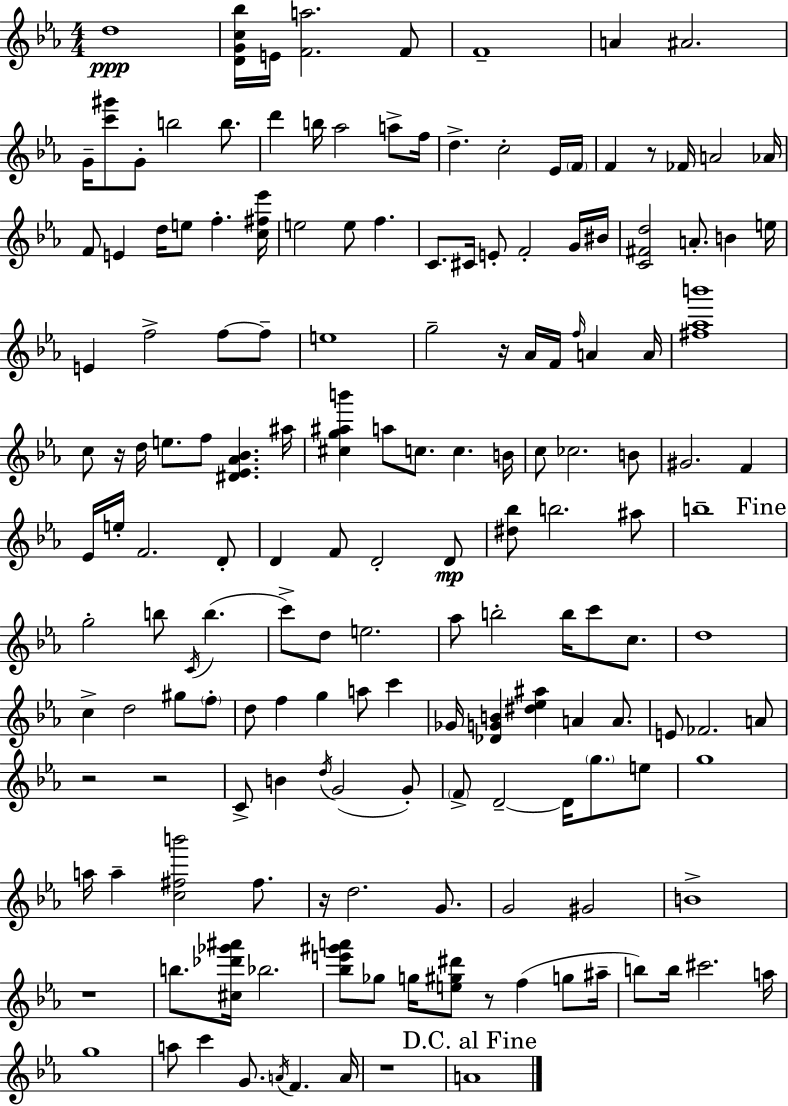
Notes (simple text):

D5/w [D4,G4,C5,Bb5]/s E4/s [F4,A5]/h. F4/e F4/w A4/q A#4/h. G4/s [C6,G#6]/e G4/e B5/h B5/e. D6/q B5/s Ab5/h A5/e F5/s D5/q. C5/h Eb4/s F4/s F4/q R/e Fb4/s A4/h Ab4/s F4/e E4/q D5/s E5/e F5/q. [C5,F#5,Eb6]/s E5/h E5/e F5/q. C4/e. C#4/s E4/e F4/h G4/s B#4/s [C4,F#4,D5]/h A4/e. B4/q E5/s E4/q F5/h F5/e F5/e E5/w G5/h R/s Ab4/s F4/s {F5/s} A4/q A4/s [F#5,Ab5,B6]/w C5/e R/s D5/s E5/e. F5/e [D#4,Eb4,Ab4,Bb4]/q. A#5/s [C#5,G5,A#5,B6]/q A5/e C5/e. C5/q. B4/s C5/e Cb5/h. B4/e G#4/h. F4/q Eb4/s E5/s F4/h. D4/e D4/q F4/e D4/h D4/e [D#5,Bb5]/e B5/h. A#5/e B5/w G5/h B5/e {C4/s} B5/q. C6/e D5/e E5/h. Ab5/e B5/h B5/s C6/e C5/e. D5/w C5/q D5/h G#5/e F5/e D5/e F5/q G5/q A5/e C6/q Gb4/s [Db4,G4,B4]/q [D#5,Eb5,A#5]/q A4/q A4/e. E4/e Fb4/h. A4/e R/h R/h C4/e B4/q {D5/s} G4/h G4/e F4/e D4/h D4/s G5/e. E5/e G5/w A5/s A5/q [C5,F#5,B6]/h F#5/e. R/s D5/h. G4/e. G4/h G#4/h B4/w R/w B5/e. [C#5,Db6,Gb6,A#6]/s Bb5/h. [Bb5,E6,G#6,A6]/e Gb5/e G5/s [E5,G#5,D#6]/e R/e F5/q G5/e A#5/s B5/e B5/s C#6/h. A5/s G5/w A5/e C6/q G4/e. {A4/s} F4/q. A4/s R/w A4/w